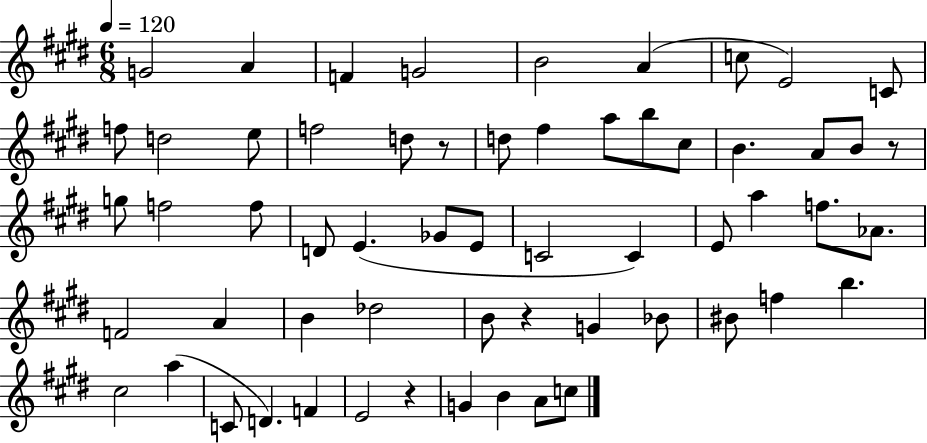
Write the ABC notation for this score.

X:1
T:
M:6/8
L:1/8
Q:1/4=120
K:E
=G4 A2 | =F2 =G4 | B4 (A2 | =c E4) =C |
=f =d4 e | =f4 =d z | =d f2 a b c | B3 A B z |
=g =f4 =f | =D (E3 _G E | =C4 =C2) | E a2 =f3/2 _A3/2 |
=F4 A2 | B2 _d4 | B z2 =G2 _B | ^B =f2 =b3 |
c4 (a2 | =C =D3) =F2 | E4 z2 | =G2 B2 A =c |]